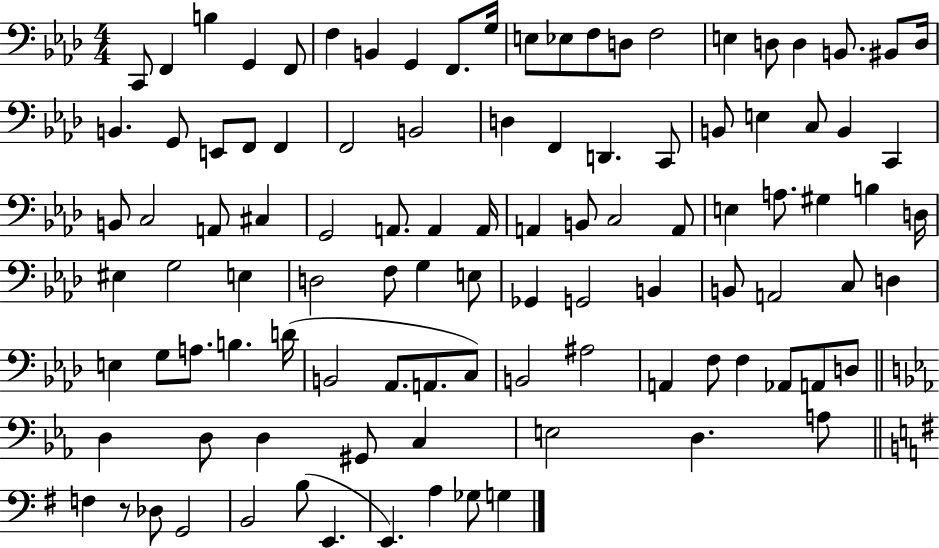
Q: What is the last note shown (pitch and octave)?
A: G3